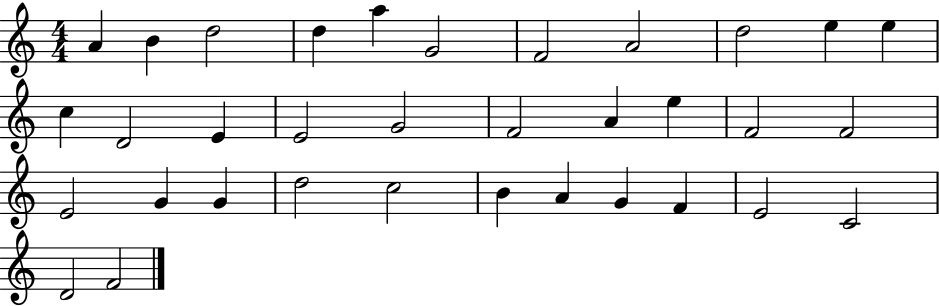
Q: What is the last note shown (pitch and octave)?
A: F4